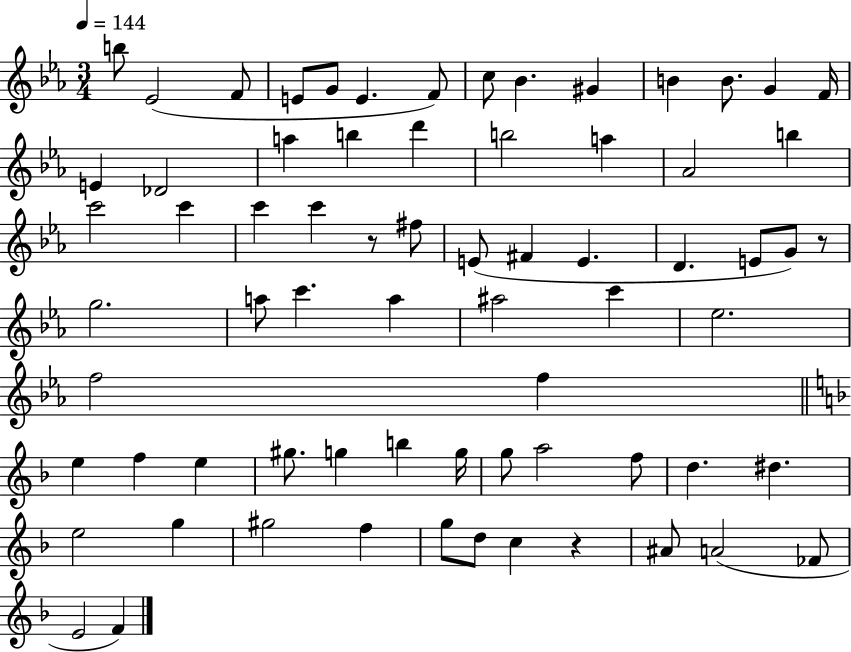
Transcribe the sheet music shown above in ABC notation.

X:1
T:
M:3/4
L:1/8
Q:1/4=144
K:Eb
=b (E4 F | =E G =E3 F) | c B3 ^G2 | =B2 =B3/2 G2 F/2 |
=E2 _D4 | =a2 =b2 d'2 | =b4 =a2 | A4 =b2 |
c'4 c'2 | c'2 c'2 z ^f | (=E ^F2 =E3 | D3 =E G) z |
g6 | =a c'3 =a2 | ^a4 c'2 | e6 |
f4 f2 ||
K:Dm
e2 f2 e2 | ^g3/2 =g2 =b2 =g/2 | g a4 f | d3 ^d3 |
e4 g2 | ^g4 f2 | g d c2 z2 | ^A (=A4 _F |
E4 F2) |]